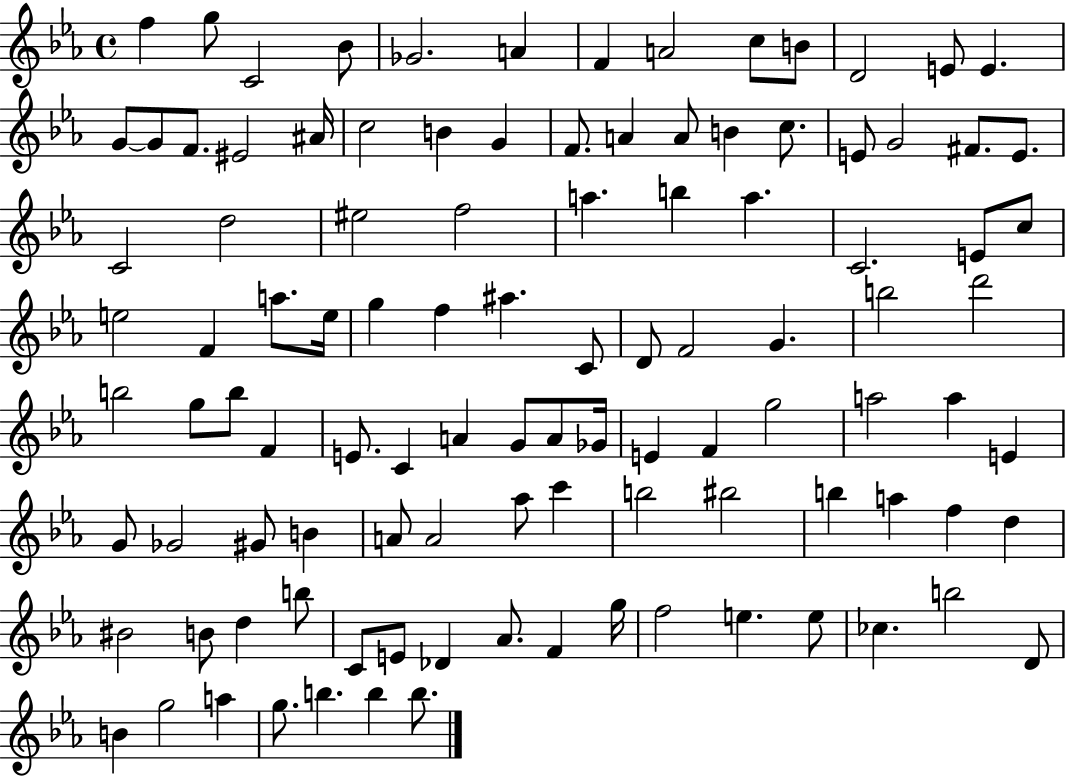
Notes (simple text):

F5/q G5/e C4/h Bb4/e Gb4/h. A4/q F4/q A4/h C5/e B4/e D4/h E4/e E4/q. G4/e G4/e F4/e. E#4/h A#4/s C5/h B4/q G4/q F4/e. A4/q A4/e B4/q C5/e. E4/e G4/h F#4/e. E4/e. C4/h D5/h E#5/h F5/h A5/q. B5/q A5/q. C4/h. E4/e C5/e E5/h F4/q A5/e. E5/s G5/q F5/q A#5/q. C4/e D4/e F4/h G4/q. B5/h D6/h B5/h G5/e B5/e F4/q E4/e. C4/q A4/q G4/e A4/e Gb4/s E4/q F4/q G5/h A5/h A5/q E4/q G4/e Gb4/h G#4/e B4/q A4/e A4/h Ab5/e C6/q B5/h B#5/h B5/q A5/q F5/q D5/q B#4/h B4/e D5/q B5/e C4/e E4/e Db4/q Ab4/e. F4/q G5/s F5/h E5/q. E5/e Cb5/q. B5/h D4/e B4/q G5/h A5/q G5/e. B5/q. B5/q B5/e.